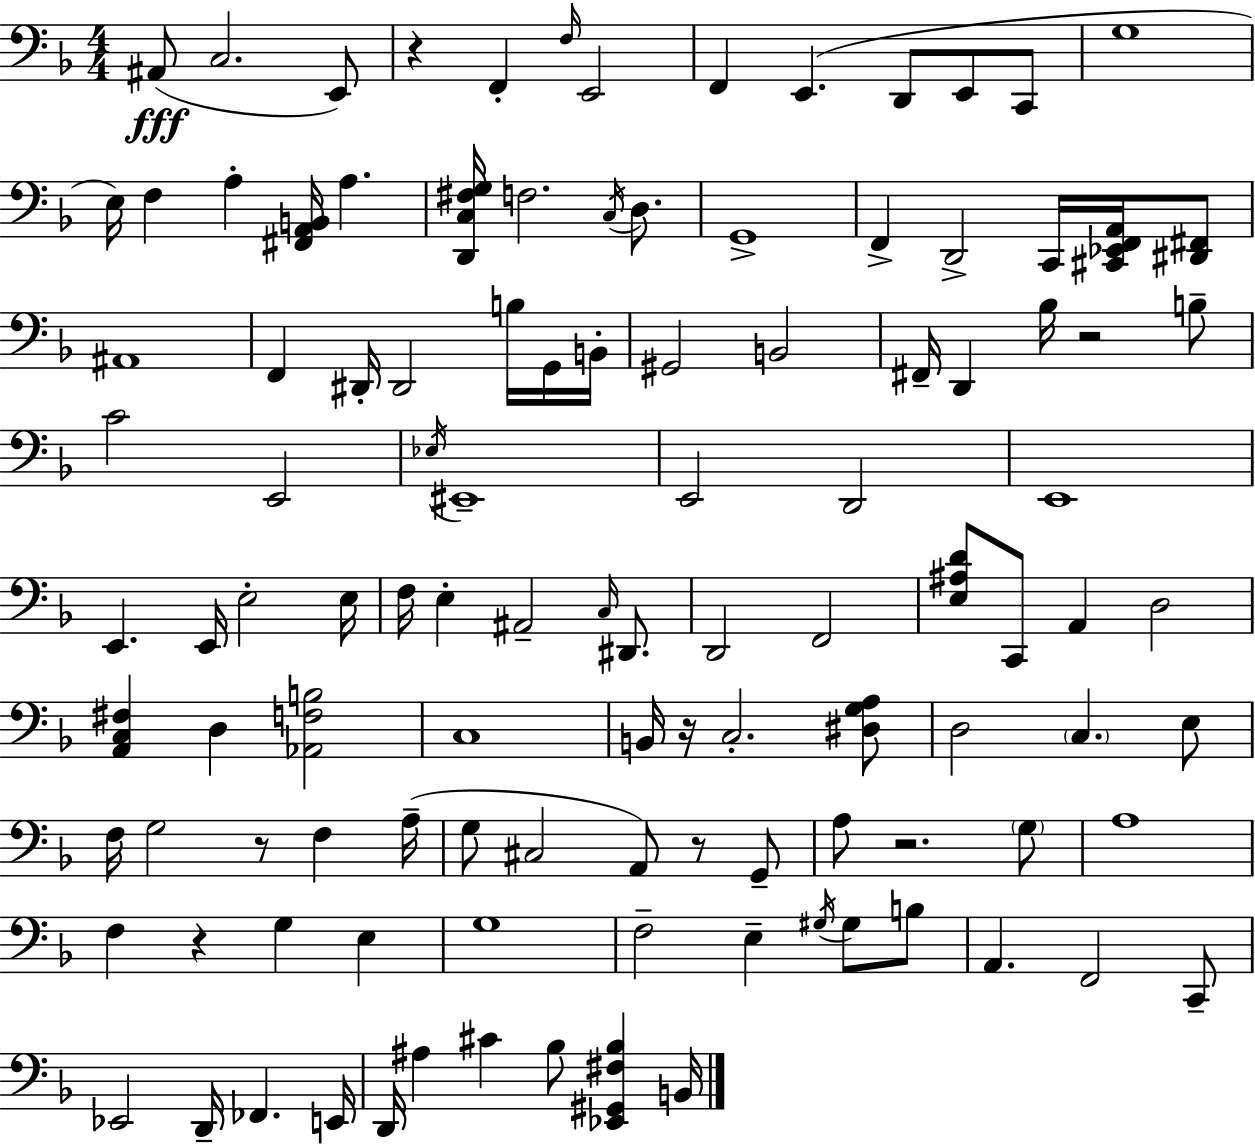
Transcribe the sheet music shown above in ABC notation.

X:1
T:
M:4/4
L:1/8
K:Dm clef=bass
(!fff!^A,, C,6 E,,) | z2 .F,,2 {F,/2} E,,4 | F,,2 (E,,3 D,, E,, C,, | G,8 |
E,/2) F,2 .A,2 [^F,,A,,=B,,]/2 A,3 | [D,,C,^F,G,]/2 =F,6 {/C,/2} D,3/2 | !accent!G,,8 | !accent!F,,2 !accent!D,,4 C,,/2 [^C,,_E,,F,,A,,]/2 [^D,,^F,,] |
^A,,8 | F,,2 .^D,,/2 ^D,,4 =B,/2 G,,/2 .=B,,/2 | ^G,,4 =B,,4 | !tenuto!^F,,/2 D,,2 B,/2 z4 !tenuto!=B, |
C4 E,,4 | {/_E,/2} !tenuto!^E,,8 | E,,4 D,,4 | E,,8 |
E,,3 E,,/2 .E,4 E,/2 | F,/2 .E,2 !tenuto!^A,,4 {C,/2} ^D,,3/2 | D,,4 F,,4 | [E,^A,D] C,, =A,,2 D,4 |
[A,,C,^F,]2 D,2 [_A,,=F,=B,]4 | C,8 | =B,,/2 z/2 .C,6 [^D,G,A,] | D,4 C,3 E, |
F,/2 G,4 z F,2 (!tenuto!A,/2 | G, ^C,4 A,,) z !tenuto!G,, | A, z6 G, | A,8 |
F,2 z2 G,2 E,2 | G,8 | !tenuto!F,4 !tenuto!E,2 {/^G,/2} ^G, =B, | A,,3 F,,4 !tenuto!C,, |
_E,,4 !tenuto!D,,/2 _F,,3 =E,,/2 | D,,/2 ^A,2 ^C2 B, [_E,,^G,,^F,B,]2 =B,,/2 |]